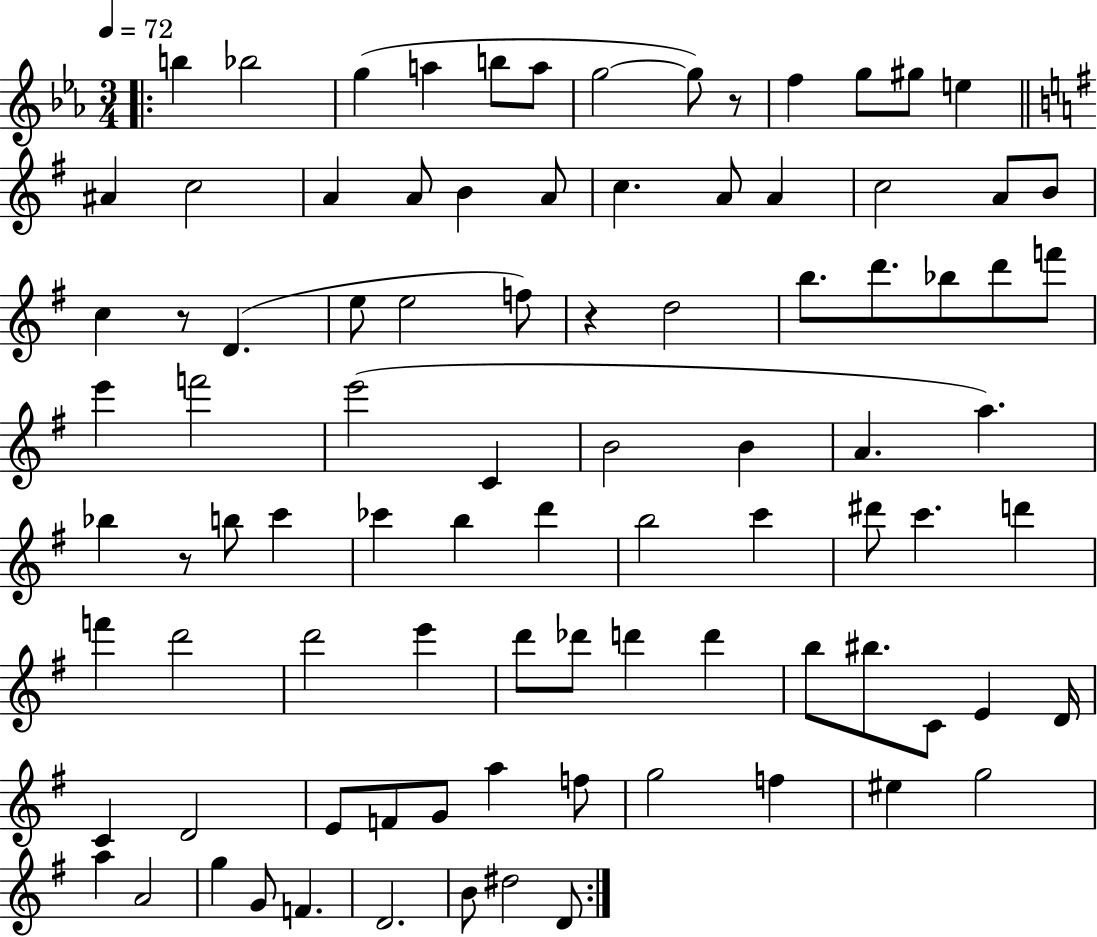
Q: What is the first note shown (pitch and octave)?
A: B5